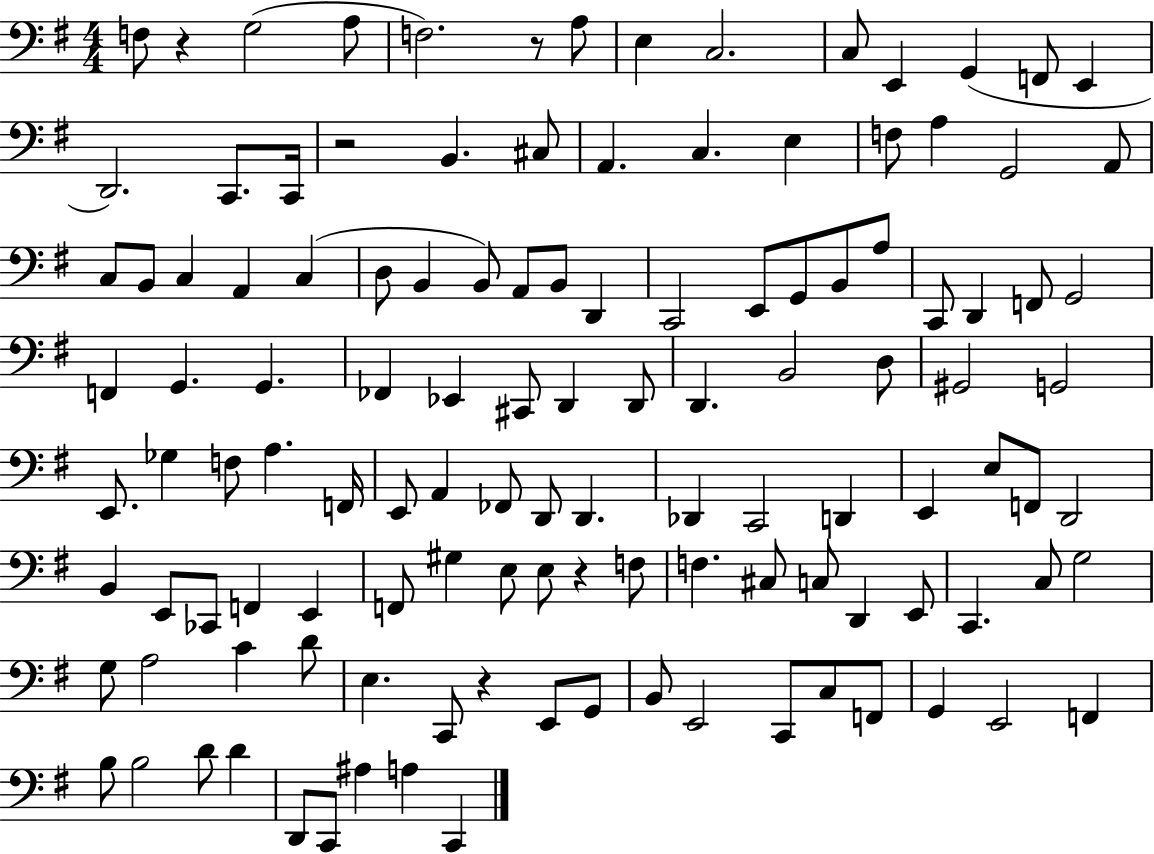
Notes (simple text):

F3/e R/q G3/h A3/e F3/h. R/e A3/e E3/q C3/h. C3/e E2/q G2/q F2/e E2/q D2/h. C2/e. C2/s R/h B2/q. C#3/e A2/q. C3/q. E3/q F3/e A3/q G2/h A2/e C3/e B2/e C3/q A2/q C3/q D3/e B2/q B2/e A2/e B2/e D2/q C2/h E2/e G2/e B2/e A3/e C2/e D2/q F2/e G2/h F2/q G2/q. G2/q. Fb2/q Eb2/q C#2/e D2/q D2/e D2/q. B2/h D3/e G#2/h G2/h E2/e. Gb3/q F3/e A3/q. F2/s E2/e A2/q Fb2/e D2/e D2/q. Db2/q C2/h D2/q E2/q E3/e F2/e D2/h B2/q E2/e Cb2/e F2/q E2/q F2/e G#3/q E3/e E3/e R/q F3/e F3/q. C#3/e C3/e D2/q E2/e C2/q. C3/e G3/h G3/e A3/h C4/q D4/e E3/q. C2/e R/q E2/e G2/e B2/e E2/h C2/e C3/e F2/e G2/q E2/h F2/q B3/e B3/h D4/e D4/q D2/e C2/e A#3/q A3/q C2/q